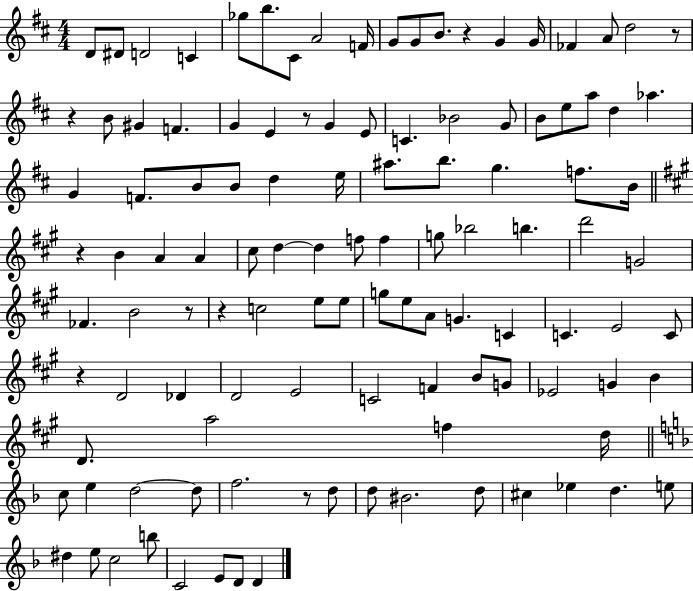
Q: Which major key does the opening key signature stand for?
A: D major